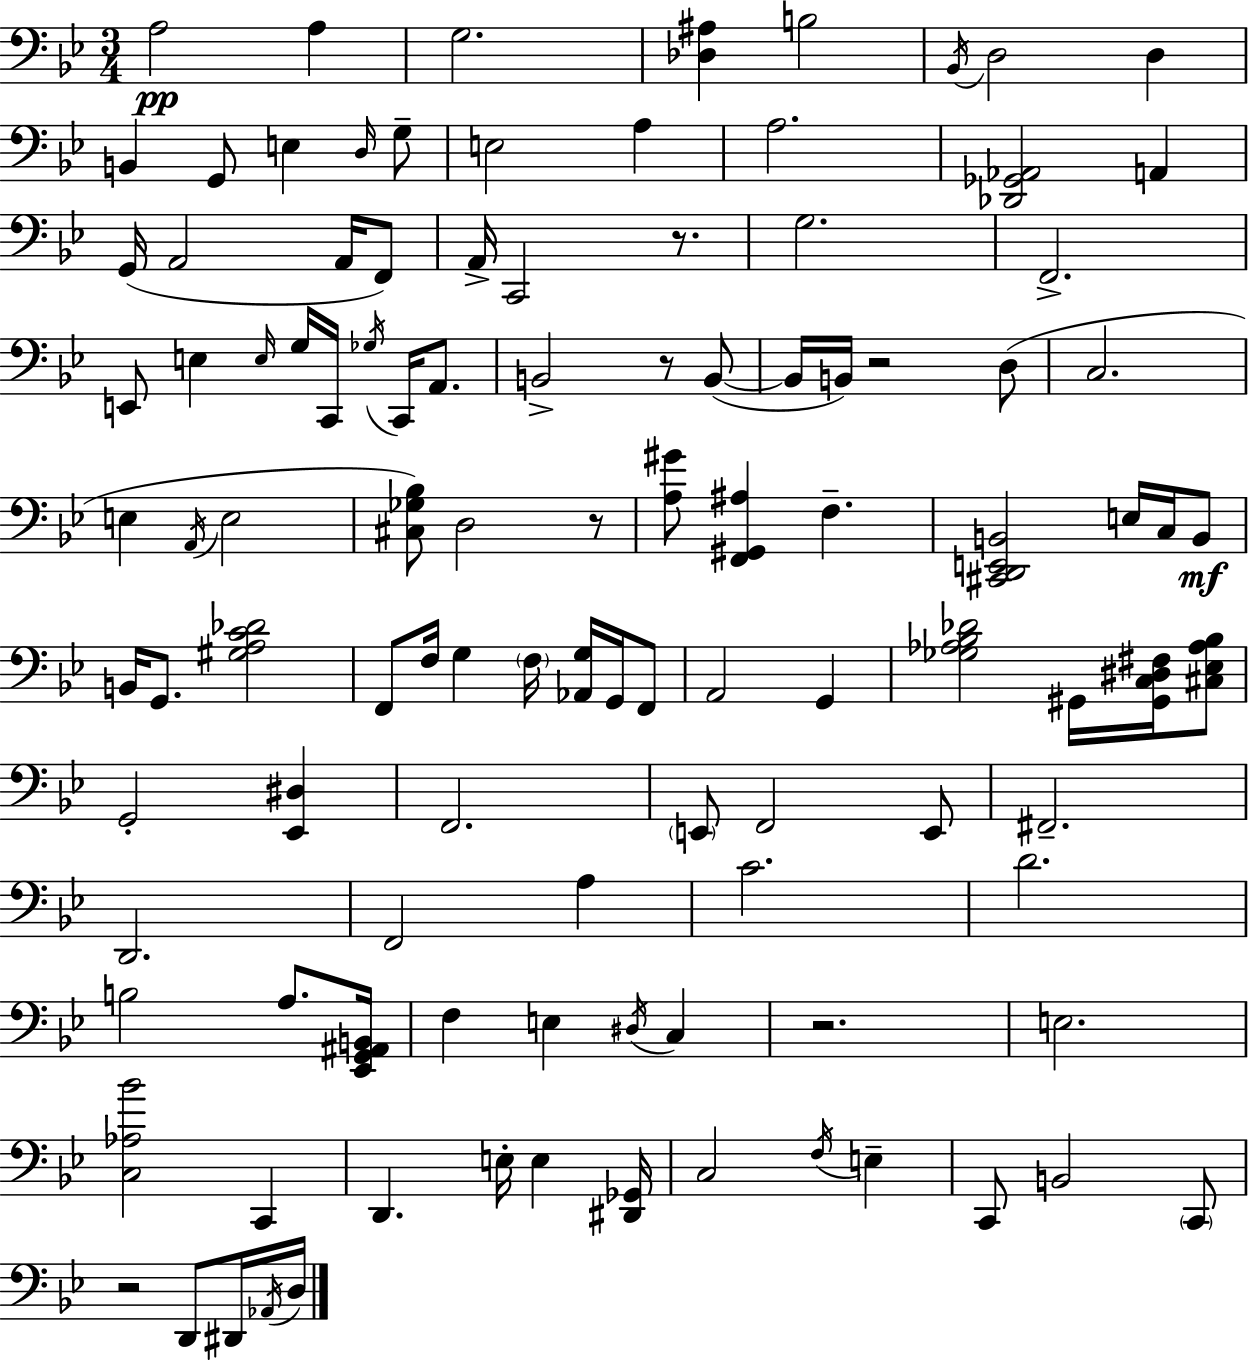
{
  \clef bass
  \numericTimeSignature
  \time 3/4
  \key g \minor
  a2\pp a4 | g2. | <des ais>4 b2 | \acciaccatura { bes,16 } d2 d4 | \break b,4 g,8 e4 \grace { d16 } g8-- | e2 a4 | a2. | <des, ges, aes,>2 a,4 | \break g,16( a,2 a,16 f,8) | a,16-> c,2 r8. | g2. | f,2.-> | \break e,8 e4 \grace { e16 } g16 c,16 \acciaccatura { ges16 } c,16 a,8. | b,2-> r8 b,8~( | b,16 b,16) r2 d8( | c2. | \break e4 \acciaccatura { a,16 } e2 | <cis ges bes>8) d2 r8 | <a gis'>8 <f, gis, ais>4 f4.-- | <cis, d, e, b,>2 e16 c16 b,8\mf | \break b,16 g,8. <gis a c' des'>2 | f,8 f16 g4 \parenthesize f16 <aes, g>16 g,16 f,8 | a,2 g,4 | <ges aes bes des'>2 gis,16 <gis, c dis fis>16 <cis ees aes bes>8 | \break g,2-. <ees, dis>4 | f,2. | \parenthesize e,8 f,2 e,8 | fis,2.-- | \break d,2. | f,2 a4 | c'2. | d'2. | \break b2 a8. <ees, g, ais, b,>16 | f4 e4 \acciaccatura { dis16 } c4 | r2. | e2. | \break <c aes bes'>2 c,4 | d,4. e16-. e4 <dis, ges,>16 | c2 \acciaccatura { f16 } e4-- | c,8 b,2 \parenthesize c,8 | \break r2 d,8 dis,16 \acciaccatura { aes,16 } d16 | \bar "|."
}